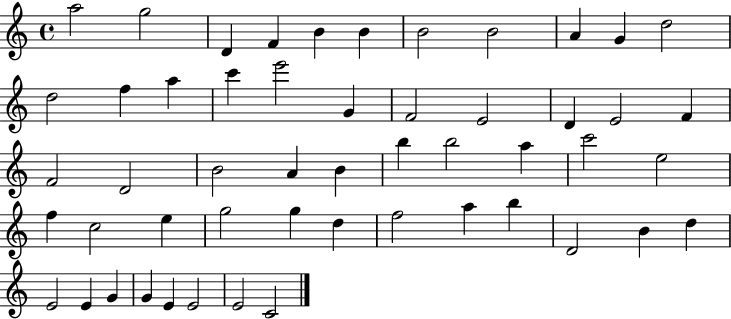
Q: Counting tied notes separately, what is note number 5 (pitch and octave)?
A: B4